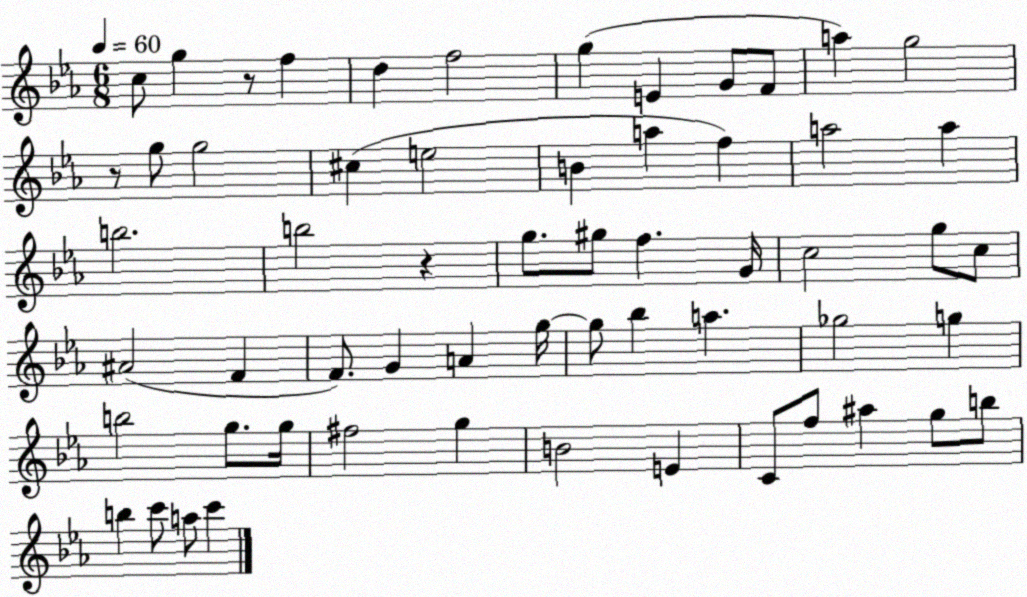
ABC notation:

X:1
T:
M:6/8
L:1/8
Q:1/4=60
K:Eb
c g2 z f2 | d2 f4 | (g2 =E2 G F | =a2) g4 |
z g g4 | (^c2 =e4 | =B2 =a2 f2) | =a4 =a2 |
=b6 | =b4 z2 | g3/2 ^g f3 =G/2 | c4 g c |
(^A4 F2 | F3/2) G2 =A2 g/2- | g b2 =a3 | _g4 =g2 |
=b4 g3/2 g/2 | ^f4 g2 | =B4 =E2 | C f ^a2 g =b |
=b2 c' =a c'2 |]